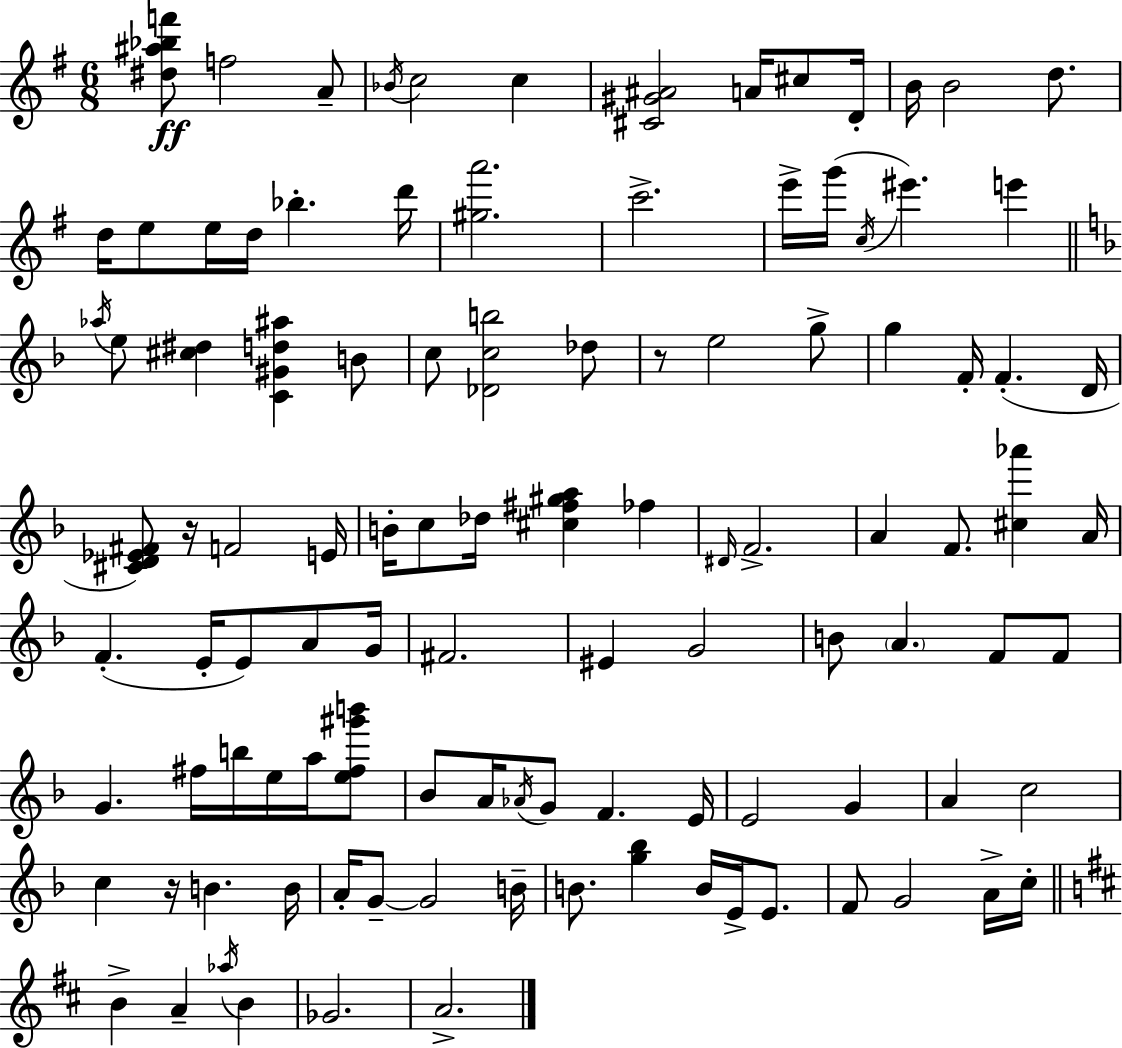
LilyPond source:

{
  \clef treble
  \numericTimeSignature
  \time 6/8
  \key e \minor
  <dis'' ais'' bes'' f'''>8\ff f''2 a'8-- | \acciaccatura { bes'16 } c''2 c''4 | <cis' gis' ais'>2 a'16 cis''8 d'16-. | b'16 b'2 d''8. | \break d''16 e''8 e''16 d''16 bes''4.-. d'''16 | <gis'' a'''>2. | c'''2.-> | e'''16-> g'''16( \acciaccatura { c''16 } eis'''4.) e'''4 | \break \bar "||" \break \key d \minor \acciaccatura { aes''16 } e''8 <cis'' dis''>4 <c' gis' d'' ais''>4 b'8 | c''8 <des' c'' b''>2 des''8 | r8 e''2 g''8-> | g''4 f'16-. f'4.-.( d'16 | \break <cis' d' ees' fis'>8) r16 f'2 e'16 | b'16-. c''8 des''16 <cis'' fis'' gis'' a''>4 fes''4 | \grace { dis'16 } f'2.-> | a'4 f'8. <cis'' aes'''>4 a'16 | \break f'4.-.( e'16-. e'8) a'8 g'16 | fis'2. | eis'4 g'2 | b'8 \parenthesize a'4. f'8 f'8 | \break g'4. fis''16 b''16 e''16 a''16 <e'' fis'' gis''' b'''>8 | bes'8 a'16 \acciaccatura { aes'16 } g'8 f'4. e'16 | e'2 g'4 | a'4 c''2 | \break c''4 r16 b'4. b'16 | a'16-. g'8--~ g'2 b'16-- | b'8. <g'' bes''>4 b'16 e'16-> e'8. | f'8 g'2 a'16-> c''16-. | \break \bar "||" \break \key d \major b'4-> a'4-- \acciaccatura { aes''16 } b'4 | ges'2. | a'2.-> | \bar "|."
}